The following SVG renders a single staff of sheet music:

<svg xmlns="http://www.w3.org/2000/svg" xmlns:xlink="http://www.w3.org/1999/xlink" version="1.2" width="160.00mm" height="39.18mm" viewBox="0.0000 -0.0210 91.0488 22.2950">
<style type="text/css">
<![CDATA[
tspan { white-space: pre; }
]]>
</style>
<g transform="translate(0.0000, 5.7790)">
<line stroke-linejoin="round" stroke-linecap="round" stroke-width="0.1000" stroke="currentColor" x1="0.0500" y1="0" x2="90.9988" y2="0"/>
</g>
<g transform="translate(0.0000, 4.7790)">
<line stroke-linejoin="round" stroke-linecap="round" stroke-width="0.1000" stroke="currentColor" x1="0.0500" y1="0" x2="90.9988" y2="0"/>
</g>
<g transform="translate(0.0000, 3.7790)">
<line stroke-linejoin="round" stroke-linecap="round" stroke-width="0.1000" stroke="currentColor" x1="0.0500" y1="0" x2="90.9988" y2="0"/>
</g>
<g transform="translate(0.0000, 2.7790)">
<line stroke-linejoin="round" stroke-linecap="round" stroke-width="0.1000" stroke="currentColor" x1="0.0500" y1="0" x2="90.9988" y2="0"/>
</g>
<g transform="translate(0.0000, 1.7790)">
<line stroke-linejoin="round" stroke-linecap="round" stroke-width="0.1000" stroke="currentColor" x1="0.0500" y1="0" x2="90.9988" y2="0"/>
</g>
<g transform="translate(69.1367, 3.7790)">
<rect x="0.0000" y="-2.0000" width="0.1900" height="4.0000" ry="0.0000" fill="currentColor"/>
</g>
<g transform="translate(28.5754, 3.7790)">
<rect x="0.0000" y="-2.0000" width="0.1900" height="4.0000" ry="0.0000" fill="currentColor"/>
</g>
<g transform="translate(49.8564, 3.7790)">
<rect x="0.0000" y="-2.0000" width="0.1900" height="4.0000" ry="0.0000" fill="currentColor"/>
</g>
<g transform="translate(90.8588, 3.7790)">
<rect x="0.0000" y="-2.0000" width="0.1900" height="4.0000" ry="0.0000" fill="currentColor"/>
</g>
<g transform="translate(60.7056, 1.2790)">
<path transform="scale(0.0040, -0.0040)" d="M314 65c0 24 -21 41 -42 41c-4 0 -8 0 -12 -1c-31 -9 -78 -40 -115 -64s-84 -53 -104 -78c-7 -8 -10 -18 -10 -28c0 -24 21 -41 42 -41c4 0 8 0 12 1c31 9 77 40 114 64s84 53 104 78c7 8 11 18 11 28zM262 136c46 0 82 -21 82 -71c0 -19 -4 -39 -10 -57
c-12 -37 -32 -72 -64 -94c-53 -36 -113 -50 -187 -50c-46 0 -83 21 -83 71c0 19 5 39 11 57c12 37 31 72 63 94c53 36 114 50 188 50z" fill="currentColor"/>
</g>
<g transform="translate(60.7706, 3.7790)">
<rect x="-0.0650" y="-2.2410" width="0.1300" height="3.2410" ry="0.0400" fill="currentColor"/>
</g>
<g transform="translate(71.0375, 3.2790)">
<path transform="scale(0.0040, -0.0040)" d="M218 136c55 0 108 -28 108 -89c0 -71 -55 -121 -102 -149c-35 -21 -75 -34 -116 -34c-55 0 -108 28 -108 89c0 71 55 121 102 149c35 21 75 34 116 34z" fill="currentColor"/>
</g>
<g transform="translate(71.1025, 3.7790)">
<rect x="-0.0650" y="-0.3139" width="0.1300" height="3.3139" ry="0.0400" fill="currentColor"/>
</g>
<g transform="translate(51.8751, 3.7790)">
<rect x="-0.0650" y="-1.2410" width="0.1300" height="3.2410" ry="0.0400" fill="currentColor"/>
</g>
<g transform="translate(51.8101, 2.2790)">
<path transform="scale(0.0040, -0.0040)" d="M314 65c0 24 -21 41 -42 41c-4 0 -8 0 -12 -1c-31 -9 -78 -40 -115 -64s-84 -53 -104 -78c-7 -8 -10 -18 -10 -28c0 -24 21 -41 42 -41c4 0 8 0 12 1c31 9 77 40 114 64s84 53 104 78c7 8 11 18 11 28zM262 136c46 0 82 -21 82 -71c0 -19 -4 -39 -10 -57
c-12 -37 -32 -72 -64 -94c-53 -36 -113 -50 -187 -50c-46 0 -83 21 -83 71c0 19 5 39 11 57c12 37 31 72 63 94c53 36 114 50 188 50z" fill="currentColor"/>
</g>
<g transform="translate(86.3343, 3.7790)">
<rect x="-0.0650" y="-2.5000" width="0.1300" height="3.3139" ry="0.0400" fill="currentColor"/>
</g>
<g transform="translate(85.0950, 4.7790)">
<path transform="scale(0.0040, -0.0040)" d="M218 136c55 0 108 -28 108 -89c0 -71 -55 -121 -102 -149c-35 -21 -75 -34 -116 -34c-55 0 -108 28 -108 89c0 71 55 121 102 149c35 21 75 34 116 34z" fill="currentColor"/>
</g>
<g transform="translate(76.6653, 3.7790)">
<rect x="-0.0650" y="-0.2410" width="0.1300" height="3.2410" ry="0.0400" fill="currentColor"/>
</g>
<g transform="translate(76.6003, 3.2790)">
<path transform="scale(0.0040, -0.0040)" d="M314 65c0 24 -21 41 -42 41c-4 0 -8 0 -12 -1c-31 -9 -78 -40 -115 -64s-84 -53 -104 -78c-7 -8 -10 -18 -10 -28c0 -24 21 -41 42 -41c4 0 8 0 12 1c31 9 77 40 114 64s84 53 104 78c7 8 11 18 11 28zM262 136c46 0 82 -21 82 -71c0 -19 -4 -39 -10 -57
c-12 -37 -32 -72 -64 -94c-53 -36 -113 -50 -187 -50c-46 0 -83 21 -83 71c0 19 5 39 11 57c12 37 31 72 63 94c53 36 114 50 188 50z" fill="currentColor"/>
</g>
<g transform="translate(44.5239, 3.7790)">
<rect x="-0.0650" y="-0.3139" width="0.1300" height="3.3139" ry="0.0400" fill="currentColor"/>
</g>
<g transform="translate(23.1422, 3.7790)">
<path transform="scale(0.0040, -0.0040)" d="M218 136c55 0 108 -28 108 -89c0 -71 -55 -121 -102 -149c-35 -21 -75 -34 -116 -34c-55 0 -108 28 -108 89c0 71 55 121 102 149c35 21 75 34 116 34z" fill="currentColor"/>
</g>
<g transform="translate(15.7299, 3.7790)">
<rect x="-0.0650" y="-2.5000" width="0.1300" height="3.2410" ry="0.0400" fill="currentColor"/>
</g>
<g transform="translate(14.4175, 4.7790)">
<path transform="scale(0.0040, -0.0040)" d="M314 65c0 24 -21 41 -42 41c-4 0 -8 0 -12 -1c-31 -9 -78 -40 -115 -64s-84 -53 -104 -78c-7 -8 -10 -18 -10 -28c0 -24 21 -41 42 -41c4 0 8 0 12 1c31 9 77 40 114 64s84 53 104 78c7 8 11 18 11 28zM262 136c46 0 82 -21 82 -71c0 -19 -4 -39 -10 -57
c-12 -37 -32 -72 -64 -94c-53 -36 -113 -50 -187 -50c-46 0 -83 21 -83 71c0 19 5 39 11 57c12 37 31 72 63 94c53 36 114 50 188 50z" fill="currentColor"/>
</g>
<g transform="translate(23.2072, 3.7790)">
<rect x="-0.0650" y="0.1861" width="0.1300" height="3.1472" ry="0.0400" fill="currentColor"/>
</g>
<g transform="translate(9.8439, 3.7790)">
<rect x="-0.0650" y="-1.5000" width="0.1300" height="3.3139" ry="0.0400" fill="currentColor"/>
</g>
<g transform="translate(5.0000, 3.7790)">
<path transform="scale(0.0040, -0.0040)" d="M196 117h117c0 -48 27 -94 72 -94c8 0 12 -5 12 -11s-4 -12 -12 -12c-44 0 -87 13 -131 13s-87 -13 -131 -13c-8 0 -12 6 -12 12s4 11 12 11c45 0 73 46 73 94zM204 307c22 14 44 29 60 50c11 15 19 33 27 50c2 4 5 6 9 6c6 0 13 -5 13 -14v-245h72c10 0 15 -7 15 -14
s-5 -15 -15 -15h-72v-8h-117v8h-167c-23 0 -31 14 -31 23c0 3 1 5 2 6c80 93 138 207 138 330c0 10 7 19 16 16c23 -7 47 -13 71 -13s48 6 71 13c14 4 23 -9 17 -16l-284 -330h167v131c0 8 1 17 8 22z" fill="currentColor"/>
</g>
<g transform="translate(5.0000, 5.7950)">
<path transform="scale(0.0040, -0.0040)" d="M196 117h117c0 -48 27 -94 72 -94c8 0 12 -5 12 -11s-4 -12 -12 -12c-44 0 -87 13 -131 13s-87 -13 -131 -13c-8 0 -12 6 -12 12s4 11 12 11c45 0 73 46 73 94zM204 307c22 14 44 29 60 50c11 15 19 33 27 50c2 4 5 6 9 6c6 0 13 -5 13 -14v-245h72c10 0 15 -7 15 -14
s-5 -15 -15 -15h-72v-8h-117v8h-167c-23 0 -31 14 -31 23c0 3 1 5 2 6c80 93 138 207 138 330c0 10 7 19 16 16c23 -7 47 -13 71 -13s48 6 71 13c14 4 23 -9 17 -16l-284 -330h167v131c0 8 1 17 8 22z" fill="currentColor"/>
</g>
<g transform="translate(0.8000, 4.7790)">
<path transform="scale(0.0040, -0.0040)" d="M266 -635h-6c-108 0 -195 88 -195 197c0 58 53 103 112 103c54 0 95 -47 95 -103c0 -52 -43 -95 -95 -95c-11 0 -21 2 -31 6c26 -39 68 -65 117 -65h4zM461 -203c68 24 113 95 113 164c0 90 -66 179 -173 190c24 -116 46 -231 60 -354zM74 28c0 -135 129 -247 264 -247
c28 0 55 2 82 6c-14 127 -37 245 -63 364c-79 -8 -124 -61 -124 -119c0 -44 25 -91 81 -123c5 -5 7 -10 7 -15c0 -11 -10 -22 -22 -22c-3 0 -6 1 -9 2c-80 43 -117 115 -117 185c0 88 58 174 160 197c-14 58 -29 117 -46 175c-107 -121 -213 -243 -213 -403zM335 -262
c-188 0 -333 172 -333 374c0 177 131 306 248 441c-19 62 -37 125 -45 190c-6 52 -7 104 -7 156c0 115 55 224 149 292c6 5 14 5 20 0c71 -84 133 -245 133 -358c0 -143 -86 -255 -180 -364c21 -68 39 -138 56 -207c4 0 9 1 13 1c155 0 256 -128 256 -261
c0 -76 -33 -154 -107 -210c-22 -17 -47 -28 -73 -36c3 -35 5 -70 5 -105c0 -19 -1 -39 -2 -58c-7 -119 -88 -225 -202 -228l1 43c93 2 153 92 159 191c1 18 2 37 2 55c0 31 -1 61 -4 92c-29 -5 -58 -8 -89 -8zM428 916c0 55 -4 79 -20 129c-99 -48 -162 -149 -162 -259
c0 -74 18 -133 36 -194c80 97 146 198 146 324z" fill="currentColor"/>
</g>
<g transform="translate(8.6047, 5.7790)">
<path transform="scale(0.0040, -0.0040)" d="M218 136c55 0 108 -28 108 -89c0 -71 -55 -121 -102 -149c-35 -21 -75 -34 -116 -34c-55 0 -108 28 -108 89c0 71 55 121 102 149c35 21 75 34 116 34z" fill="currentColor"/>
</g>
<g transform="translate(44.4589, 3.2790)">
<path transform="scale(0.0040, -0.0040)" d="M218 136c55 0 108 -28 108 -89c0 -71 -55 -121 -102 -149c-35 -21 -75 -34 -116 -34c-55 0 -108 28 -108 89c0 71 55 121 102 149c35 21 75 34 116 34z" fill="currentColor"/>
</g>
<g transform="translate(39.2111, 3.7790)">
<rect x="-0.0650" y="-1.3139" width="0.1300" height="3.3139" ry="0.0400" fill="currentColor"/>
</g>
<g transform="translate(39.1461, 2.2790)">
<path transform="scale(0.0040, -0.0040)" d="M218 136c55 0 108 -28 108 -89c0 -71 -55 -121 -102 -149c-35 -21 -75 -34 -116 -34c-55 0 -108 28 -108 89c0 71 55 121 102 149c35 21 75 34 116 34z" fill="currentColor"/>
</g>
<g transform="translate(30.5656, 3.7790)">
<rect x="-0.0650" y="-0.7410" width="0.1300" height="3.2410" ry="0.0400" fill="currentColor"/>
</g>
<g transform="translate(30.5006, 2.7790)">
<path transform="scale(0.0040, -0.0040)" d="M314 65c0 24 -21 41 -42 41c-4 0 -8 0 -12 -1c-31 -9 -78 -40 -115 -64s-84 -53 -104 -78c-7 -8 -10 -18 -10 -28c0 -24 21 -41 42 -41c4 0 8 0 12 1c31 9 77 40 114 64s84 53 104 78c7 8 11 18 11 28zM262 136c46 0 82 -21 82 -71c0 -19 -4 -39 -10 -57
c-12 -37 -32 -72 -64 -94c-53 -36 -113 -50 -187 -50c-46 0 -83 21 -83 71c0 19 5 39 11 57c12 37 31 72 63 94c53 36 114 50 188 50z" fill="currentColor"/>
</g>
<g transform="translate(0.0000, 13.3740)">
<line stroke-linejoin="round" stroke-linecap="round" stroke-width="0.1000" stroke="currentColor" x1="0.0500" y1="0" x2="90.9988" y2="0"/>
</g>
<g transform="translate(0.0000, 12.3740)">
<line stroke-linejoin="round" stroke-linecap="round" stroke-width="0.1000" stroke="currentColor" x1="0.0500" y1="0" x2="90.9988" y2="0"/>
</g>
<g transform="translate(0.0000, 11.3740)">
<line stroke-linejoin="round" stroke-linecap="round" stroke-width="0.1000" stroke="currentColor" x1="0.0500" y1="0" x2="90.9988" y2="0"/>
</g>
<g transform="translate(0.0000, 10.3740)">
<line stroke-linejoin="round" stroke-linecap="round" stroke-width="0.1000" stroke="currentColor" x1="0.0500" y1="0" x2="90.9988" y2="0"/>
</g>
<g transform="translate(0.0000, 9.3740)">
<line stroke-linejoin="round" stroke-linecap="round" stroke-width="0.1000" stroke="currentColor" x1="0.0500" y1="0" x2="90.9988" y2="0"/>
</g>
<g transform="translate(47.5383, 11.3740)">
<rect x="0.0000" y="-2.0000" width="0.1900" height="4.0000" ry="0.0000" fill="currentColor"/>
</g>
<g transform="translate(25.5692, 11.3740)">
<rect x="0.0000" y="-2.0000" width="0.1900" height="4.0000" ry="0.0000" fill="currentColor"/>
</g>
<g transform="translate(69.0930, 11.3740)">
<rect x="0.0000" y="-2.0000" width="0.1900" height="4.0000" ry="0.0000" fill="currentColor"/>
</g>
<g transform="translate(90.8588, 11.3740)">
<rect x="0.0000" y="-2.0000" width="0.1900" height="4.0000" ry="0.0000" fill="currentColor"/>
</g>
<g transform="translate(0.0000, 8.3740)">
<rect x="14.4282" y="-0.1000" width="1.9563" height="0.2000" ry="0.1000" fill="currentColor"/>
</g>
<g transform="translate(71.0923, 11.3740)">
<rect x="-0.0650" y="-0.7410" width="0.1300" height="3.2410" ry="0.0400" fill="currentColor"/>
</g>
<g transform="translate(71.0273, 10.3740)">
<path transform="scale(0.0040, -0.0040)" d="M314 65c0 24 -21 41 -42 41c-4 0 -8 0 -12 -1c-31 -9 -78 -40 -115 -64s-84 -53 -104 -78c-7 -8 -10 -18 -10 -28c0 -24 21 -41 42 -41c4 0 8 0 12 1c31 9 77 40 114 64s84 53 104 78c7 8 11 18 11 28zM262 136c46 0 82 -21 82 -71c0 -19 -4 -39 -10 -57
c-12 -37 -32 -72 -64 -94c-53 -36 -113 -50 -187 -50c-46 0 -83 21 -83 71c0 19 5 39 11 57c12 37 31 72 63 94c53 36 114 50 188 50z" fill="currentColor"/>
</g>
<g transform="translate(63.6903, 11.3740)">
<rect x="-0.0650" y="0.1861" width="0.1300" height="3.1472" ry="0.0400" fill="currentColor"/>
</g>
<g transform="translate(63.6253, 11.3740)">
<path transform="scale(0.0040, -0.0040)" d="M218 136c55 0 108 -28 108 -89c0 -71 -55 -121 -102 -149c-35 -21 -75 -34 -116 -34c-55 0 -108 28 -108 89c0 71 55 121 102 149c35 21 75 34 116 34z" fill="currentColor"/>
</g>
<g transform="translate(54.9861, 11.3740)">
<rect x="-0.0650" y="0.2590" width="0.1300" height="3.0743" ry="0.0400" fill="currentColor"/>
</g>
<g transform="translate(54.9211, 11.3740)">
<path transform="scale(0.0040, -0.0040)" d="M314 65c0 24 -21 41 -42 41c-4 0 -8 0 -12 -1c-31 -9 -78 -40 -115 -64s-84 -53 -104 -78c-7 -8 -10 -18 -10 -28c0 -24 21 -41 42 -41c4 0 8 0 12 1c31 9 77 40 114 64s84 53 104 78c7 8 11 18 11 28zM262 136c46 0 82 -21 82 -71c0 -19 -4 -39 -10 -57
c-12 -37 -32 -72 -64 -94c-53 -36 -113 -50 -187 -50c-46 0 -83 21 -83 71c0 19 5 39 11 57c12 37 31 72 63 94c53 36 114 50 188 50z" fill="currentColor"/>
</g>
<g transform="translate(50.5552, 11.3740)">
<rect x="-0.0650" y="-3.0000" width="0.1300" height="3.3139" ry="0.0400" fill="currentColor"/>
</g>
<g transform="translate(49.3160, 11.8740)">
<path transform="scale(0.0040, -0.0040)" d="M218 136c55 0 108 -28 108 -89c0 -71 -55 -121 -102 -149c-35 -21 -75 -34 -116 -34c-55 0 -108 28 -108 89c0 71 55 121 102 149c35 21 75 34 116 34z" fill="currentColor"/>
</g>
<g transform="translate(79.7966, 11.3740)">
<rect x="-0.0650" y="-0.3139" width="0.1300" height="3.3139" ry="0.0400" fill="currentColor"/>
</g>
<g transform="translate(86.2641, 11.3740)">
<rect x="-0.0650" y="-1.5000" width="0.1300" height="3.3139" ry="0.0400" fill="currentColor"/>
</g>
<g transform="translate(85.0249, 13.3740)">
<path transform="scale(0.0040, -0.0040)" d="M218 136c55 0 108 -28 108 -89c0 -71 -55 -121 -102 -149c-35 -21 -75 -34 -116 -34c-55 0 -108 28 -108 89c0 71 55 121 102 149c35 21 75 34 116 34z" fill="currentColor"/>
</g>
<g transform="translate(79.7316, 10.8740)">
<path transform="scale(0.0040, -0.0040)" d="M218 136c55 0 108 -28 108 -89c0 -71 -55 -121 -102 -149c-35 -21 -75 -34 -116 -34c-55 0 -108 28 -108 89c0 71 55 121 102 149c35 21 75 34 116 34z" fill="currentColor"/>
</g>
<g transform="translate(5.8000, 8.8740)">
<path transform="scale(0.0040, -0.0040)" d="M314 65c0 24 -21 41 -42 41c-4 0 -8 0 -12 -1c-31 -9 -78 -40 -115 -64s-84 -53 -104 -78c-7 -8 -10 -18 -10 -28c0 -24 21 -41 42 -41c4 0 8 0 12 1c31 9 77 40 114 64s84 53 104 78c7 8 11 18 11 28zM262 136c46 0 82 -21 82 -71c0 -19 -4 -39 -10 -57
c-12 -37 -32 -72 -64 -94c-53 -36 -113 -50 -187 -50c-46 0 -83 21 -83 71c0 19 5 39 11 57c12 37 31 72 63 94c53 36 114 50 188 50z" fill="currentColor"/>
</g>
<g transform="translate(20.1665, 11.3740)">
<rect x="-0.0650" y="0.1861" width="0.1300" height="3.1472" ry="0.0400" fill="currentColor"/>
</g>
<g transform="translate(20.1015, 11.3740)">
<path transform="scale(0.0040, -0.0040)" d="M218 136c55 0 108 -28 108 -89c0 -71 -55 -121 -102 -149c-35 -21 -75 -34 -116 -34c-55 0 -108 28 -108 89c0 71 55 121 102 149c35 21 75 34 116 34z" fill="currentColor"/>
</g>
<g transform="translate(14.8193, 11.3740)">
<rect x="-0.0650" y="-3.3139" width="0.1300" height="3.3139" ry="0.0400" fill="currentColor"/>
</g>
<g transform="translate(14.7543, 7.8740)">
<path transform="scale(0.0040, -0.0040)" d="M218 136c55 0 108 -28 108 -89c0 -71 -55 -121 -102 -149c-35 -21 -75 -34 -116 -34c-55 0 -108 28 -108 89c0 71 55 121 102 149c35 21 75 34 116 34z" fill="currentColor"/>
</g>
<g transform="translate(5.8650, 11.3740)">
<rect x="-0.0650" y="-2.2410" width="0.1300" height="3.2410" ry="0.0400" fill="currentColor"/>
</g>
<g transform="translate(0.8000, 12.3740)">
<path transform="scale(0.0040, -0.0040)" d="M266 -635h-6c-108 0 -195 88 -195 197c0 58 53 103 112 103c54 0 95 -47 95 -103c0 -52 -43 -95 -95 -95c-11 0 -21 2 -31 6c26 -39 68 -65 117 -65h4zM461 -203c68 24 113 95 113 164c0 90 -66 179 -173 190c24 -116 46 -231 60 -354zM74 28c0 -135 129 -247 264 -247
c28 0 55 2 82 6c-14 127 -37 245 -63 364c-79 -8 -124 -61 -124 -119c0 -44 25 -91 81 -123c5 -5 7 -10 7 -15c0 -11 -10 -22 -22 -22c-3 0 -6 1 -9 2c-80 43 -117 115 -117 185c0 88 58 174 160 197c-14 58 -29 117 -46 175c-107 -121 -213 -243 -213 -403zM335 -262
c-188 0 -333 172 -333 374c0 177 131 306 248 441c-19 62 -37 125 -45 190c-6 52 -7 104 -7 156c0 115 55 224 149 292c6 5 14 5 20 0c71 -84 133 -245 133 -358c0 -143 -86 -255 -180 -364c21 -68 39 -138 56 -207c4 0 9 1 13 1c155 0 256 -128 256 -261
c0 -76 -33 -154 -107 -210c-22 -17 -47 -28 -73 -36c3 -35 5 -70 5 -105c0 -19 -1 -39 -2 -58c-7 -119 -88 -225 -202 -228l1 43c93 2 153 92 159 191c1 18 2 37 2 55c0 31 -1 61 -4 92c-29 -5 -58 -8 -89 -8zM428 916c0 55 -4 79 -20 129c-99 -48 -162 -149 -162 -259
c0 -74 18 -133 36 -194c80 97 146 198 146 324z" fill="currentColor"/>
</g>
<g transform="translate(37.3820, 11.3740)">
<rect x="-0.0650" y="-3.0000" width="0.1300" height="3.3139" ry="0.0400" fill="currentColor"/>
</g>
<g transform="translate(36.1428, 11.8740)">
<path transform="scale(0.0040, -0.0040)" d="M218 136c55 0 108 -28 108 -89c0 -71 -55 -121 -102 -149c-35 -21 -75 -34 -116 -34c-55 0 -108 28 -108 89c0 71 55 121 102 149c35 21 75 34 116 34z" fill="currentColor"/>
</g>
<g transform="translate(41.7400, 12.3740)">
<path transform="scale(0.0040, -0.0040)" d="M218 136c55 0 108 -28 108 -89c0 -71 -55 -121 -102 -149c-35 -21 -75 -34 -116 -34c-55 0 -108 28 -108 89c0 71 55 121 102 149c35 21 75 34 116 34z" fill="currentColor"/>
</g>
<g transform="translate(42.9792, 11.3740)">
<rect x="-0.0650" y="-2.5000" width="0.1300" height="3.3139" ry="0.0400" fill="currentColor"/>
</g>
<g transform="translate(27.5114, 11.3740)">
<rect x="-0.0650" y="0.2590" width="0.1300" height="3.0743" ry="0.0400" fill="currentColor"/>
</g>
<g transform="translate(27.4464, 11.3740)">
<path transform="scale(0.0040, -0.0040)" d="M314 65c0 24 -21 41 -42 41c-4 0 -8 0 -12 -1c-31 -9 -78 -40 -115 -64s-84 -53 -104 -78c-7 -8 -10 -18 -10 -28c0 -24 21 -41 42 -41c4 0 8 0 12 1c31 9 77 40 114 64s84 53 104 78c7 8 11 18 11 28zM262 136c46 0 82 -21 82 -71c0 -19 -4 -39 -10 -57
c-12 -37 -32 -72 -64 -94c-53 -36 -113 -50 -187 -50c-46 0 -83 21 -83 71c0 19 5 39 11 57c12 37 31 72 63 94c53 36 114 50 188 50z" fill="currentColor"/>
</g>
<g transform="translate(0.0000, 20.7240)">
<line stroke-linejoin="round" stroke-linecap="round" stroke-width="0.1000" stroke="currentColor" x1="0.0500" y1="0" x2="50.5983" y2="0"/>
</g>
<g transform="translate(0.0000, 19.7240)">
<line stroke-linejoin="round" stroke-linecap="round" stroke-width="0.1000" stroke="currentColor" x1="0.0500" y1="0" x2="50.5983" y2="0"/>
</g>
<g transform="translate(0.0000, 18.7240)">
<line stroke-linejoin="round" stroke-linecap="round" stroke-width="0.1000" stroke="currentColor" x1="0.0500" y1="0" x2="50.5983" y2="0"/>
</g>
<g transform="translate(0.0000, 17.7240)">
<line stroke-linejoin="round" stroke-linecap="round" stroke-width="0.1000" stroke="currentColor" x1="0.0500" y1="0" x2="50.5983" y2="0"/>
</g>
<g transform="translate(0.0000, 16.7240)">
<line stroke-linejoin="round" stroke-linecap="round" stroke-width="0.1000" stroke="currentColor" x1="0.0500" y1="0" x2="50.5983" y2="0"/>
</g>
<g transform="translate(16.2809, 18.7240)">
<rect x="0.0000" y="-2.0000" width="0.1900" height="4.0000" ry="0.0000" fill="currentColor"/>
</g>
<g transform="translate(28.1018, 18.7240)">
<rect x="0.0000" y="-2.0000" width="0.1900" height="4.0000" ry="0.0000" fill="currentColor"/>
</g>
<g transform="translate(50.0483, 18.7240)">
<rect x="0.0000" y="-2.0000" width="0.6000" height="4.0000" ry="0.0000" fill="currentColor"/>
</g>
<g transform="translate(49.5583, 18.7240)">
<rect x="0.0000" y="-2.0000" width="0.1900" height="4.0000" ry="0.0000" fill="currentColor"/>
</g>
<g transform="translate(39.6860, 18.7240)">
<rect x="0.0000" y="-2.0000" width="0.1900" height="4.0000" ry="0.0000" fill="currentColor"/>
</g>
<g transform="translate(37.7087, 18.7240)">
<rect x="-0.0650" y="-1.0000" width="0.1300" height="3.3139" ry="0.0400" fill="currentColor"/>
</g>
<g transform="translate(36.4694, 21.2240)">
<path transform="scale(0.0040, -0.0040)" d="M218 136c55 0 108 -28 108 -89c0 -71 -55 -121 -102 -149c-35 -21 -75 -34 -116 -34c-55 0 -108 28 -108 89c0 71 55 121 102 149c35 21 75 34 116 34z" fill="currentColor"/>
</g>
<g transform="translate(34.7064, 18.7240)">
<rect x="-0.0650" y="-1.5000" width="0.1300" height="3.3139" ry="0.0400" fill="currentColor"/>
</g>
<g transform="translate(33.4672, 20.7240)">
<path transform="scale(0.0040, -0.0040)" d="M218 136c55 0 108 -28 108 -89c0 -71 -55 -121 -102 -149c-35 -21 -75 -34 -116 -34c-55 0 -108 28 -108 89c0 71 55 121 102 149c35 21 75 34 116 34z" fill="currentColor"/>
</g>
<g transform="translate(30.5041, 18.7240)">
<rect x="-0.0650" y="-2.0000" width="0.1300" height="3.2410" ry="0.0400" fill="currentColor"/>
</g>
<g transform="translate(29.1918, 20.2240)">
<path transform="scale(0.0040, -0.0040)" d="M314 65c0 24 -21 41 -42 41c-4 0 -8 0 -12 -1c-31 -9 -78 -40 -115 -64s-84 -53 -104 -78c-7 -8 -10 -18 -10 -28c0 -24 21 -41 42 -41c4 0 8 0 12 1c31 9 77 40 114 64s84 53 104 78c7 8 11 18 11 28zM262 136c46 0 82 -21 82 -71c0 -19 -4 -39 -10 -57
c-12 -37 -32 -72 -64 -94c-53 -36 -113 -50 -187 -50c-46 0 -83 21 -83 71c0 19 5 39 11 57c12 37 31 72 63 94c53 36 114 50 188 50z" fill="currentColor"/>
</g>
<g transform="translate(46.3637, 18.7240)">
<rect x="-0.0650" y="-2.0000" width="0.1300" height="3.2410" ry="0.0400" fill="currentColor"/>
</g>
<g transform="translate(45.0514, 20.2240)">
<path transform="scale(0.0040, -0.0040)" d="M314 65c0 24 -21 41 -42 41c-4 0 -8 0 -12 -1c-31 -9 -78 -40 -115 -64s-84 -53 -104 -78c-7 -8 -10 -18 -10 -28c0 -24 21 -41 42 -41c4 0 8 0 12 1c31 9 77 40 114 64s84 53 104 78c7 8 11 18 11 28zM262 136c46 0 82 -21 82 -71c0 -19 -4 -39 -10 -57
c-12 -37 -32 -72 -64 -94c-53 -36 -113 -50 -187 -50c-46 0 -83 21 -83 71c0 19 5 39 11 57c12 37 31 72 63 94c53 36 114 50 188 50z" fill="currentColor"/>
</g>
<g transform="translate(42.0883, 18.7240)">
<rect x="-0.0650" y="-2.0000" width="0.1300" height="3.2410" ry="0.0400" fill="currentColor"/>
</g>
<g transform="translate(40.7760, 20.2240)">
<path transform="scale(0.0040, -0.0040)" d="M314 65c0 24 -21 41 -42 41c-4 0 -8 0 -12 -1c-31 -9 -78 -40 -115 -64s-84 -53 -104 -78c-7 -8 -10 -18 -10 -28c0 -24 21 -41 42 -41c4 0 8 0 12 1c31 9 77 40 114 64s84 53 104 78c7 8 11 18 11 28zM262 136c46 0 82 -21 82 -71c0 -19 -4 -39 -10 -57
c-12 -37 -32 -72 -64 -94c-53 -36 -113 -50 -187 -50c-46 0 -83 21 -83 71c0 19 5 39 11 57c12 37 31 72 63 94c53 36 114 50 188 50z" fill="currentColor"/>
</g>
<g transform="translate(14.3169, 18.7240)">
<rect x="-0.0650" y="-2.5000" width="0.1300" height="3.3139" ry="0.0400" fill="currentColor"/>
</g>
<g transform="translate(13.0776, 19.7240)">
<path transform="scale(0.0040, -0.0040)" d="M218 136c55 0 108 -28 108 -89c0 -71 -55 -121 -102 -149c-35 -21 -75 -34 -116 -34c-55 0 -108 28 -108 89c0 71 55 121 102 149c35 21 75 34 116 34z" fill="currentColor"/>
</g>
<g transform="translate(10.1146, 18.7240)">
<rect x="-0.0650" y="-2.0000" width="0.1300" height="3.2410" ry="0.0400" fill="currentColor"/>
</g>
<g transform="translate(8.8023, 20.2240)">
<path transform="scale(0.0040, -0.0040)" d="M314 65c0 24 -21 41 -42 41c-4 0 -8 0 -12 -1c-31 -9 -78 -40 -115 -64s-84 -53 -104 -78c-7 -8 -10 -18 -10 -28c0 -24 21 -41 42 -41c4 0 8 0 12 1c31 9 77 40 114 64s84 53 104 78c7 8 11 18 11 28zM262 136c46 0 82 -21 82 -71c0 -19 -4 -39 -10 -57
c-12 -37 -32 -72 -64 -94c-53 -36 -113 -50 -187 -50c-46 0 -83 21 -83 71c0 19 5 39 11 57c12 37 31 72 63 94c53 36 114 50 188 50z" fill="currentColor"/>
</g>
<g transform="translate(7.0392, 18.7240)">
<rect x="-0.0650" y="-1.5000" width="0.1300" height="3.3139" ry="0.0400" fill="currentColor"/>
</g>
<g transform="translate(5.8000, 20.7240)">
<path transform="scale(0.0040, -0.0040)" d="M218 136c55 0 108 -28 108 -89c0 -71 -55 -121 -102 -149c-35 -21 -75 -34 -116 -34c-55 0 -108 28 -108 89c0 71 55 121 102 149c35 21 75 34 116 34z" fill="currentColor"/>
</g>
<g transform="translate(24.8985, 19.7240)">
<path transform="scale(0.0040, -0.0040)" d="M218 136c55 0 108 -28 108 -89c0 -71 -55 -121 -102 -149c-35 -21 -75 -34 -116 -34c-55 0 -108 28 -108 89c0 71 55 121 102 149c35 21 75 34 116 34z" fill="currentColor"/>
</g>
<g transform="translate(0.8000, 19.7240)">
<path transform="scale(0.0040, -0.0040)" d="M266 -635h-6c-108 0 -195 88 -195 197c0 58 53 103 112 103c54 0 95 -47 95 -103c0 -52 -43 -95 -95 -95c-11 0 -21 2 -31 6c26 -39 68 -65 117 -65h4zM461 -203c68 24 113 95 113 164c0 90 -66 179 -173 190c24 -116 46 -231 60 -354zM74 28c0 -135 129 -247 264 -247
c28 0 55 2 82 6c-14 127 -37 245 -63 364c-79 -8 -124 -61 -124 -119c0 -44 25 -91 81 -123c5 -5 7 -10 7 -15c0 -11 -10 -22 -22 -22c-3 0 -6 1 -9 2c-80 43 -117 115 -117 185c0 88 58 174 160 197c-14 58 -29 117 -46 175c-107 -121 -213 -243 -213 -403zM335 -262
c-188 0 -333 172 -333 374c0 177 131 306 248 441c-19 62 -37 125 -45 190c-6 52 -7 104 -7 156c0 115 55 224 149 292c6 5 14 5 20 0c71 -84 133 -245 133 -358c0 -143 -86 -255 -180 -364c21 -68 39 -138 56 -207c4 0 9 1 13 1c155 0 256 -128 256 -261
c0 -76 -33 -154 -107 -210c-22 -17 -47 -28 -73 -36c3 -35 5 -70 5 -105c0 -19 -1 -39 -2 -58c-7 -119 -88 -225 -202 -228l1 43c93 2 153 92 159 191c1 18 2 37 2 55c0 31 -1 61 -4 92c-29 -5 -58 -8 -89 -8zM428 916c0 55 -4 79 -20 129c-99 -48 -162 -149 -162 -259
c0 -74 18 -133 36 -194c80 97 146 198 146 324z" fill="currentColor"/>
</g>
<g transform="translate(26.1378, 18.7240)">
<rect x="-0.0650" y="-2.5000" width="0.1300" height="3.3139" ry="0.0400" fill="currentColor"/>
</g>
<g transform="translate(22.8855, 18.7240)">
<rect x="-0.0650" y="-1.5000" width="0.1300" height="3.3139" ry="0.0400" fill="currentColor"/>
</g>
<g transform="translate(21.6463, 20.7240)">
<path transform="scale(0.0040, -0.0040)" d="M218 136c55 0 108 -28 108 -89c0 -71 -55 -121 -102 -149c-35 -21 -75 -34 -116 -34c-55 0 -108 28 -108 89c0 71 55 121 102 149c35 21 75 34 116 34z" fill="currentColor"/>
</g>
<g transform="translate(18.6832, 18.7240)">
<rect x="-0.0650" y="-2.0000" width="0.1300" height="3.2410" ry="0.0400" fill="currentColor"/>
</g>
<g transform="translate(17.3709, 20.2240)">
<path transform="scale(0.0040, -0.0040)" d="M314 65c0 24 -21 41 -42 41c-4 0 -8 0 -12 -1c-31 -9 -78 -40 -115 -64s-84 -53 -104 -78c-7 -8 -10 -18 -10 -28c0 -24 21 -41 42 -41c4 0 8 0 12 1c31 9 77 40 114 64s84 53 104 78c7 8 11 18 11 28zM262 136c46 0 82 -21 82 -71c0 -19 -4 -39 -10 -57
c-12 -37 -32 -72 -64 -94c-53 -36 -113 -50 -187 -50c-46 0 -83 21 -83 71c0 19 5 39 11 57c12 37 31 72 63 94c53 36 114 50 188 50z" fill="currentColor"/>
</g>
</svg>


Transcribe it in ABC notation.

X:1
T:
M:4/4
L:1/8
K:C
E2 G4 B2 | d4 e2 c2 | e4 g4 | c2 c4 G2 |
g4 b2 B2 | B4 A2 G2 | A2 B4 B2 | d4 c2 E2 |
E2 F4 G2 | F4 E2 G2 | F4 E2 D2 | F4 F4 |]